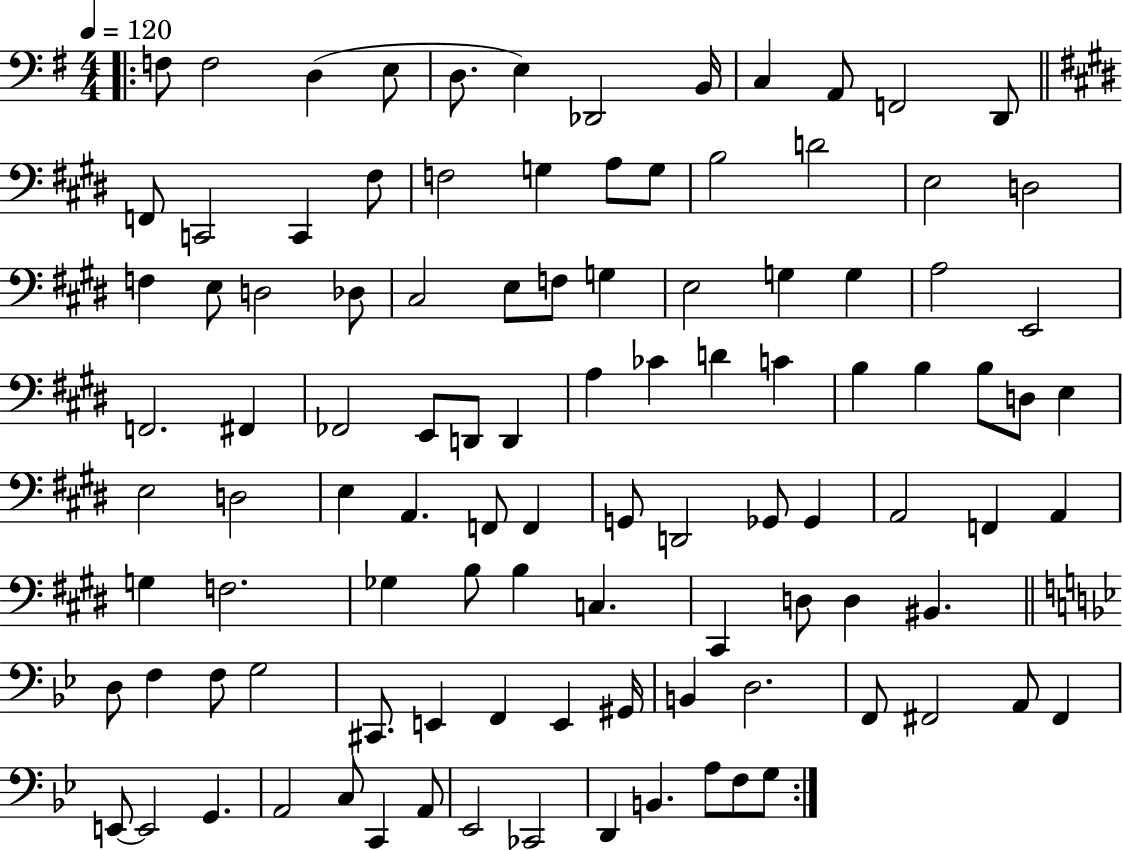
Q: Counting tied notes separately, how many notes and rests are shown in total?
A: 104